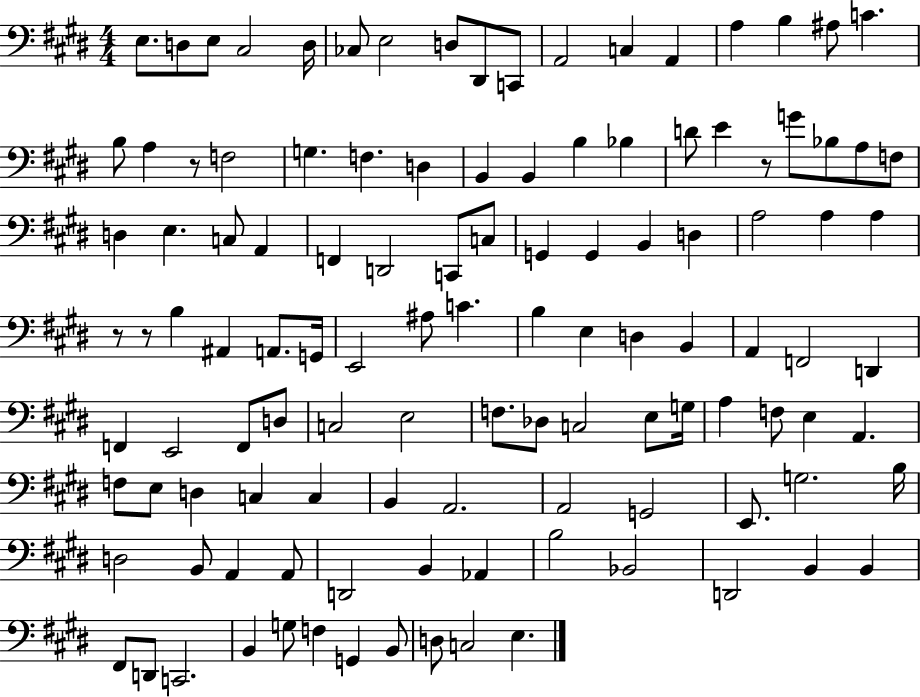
E3/e. D3/e E3/e C#3/h D3/s Cb3/e E3/h D3/e D#2/e C2/e A2/h C3/q A2/q A3/q B3/q A#3/e C4/q. B3/e A3/q R/e F3/h G3/q. F3/q. D3/q B2/q B2/q B3/q Bb3/q D4/e E4/q R/e G4/e Bb3/e A3/e F3/e D3/q E3/q. C3/e A2/q F2/q D2/h C2/e C3/e G2/q G2/q B2/q D3/q A3/h A3/q A3/q R/e R/e B3/q A#2/q A2/e. G2/s E2/h A#3/e C4/q. B3/q E3/q D3/q B2/q A2/q F2/h D2/q F2/q E2/h F2/e D3/e C3/h E3/h F3/e. Db3/e C3/h E3/e G3/s A3/q F3/e E3/q A2/q. F3/e E3/e D3/q C3/q C3/q B2/q A2/h. A2/h G2/h E2/e. G3/h. B3/s D3/h B2/e A2/q A2/e D2/h B2/q Ab2/q B3/h Bb2/h D2/h B2/q B2/q F#2/e D2/e C2/h. B2/q G3/e F3/q G2/q B2/e D3/e C3/h E3/q.